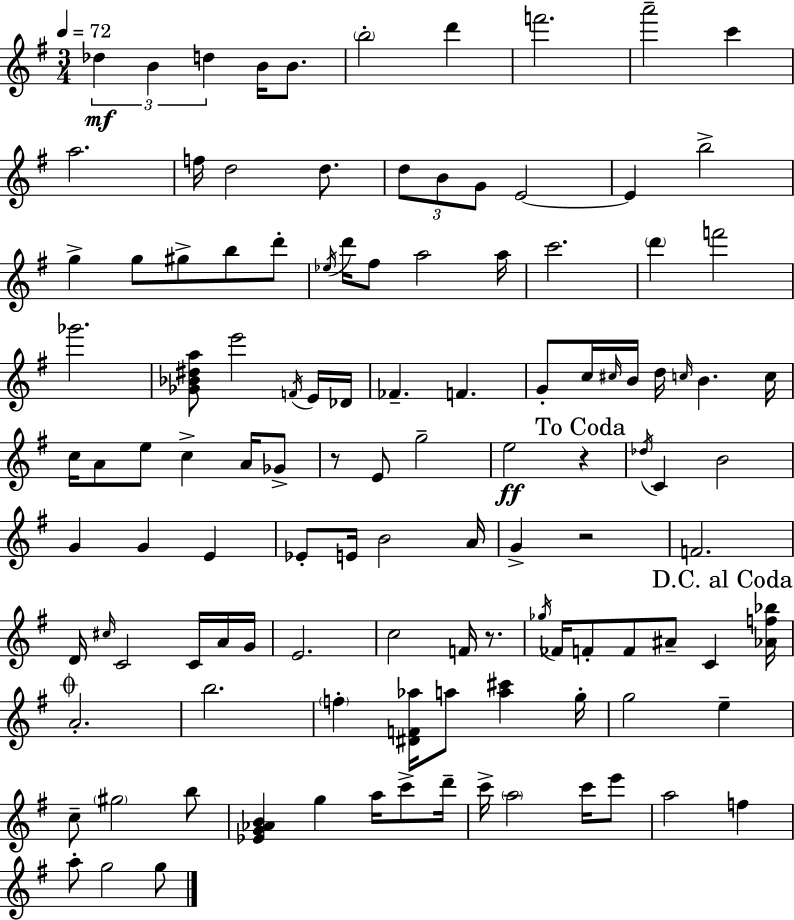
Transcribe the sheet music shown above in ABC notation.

X:1
T:
M:3/4
L:1/8
Q:1/4=72
K:G
(3!mf!_d2 B2 =d2 B/2 B3/2 | .b4 d'2 | =f'6 | !tenuto!a'4 c'2 |
a6 | =f/2 d4 d3/2 | (3d B G E4- | E2 !accent!b4 |
!accent!g2 g !accent!^g b .d' | {/_e/2} d'/2 f a4 a/2 | c'6 | d'2 =f'4 |
_g'6 | [_G_B^da] e'4 {/=F/2} E/2 _D/2 | !tenuto!_F3 =F3 | .G c/2 {^c/2} B/2 d/2 {=c/2} B3 =c/2 |
c/2 A e !accent!c2 A/2 !accent!_G | z E !tenuto!g4 | !ff!e4 z2 "^To Coda"| {/_d/2} C2 B4 |
G2 G2 E2 | ._E =E/2 B4 A/2 | !accent!G2 z4 | =F6 |
D/2 {^c/2} =C4 =C/2 A/2 G/2 | E6 | c4 =F/2 z3/2 | {/_g/2} _F/2 .=F =F !tenuto!^A C2 [_A=f_b]/2 "^D.C. al Coda"|
!coda!.A6 | b6 | .=f2 [^D=F_a]/2 =a [=a^c']2 .g/2 | g4 !tenuto!e2 |
!tenuto!c ^g4 b | [_EG_AB]2 g2 =a/2 !accent!c' !tenuto!d'/2 | !accent!c'/2 a4 c'/2 e' | a4 =f2 |
.a g4 g |]